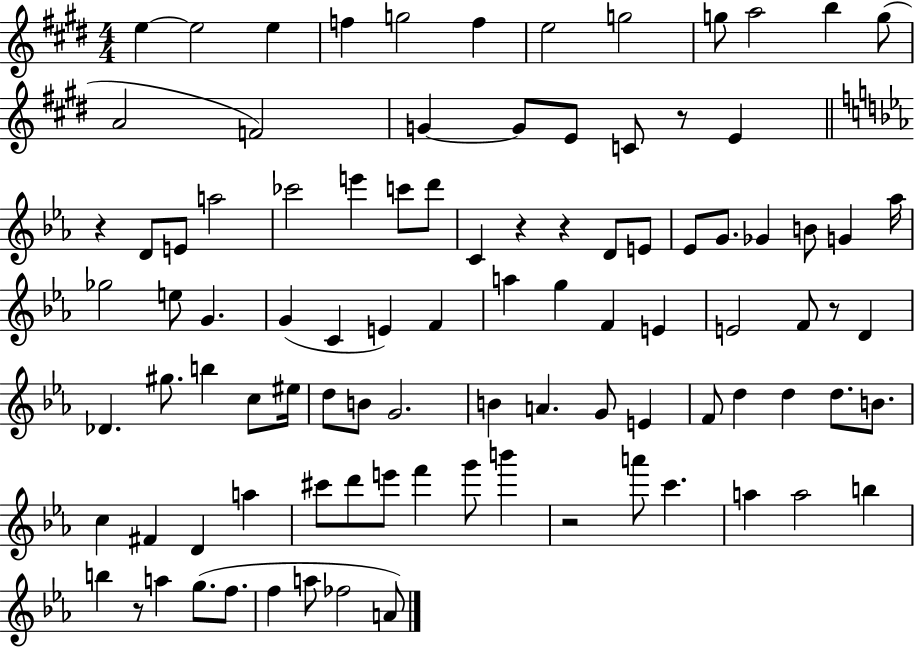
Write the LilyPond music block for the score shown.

{
  \clef treble
  \numericTimeSignature
  \time 4/4
  \key e \major
  e''4~ e''2 e''4 | f''4 g''2 f''4 | e''2 g''2 | g''8 a''2 b''4 g''8( | \break a'2 f'2) | g'4~ g'8 e'8 c'8 r8 e'4 | \bar "||" \break \key ees \major r4 d'8 e'8 a''2 | ces'''2 e'''4 c'''8 d'''8 | c'4 r4 r4 d'8 e'8 | ees'8 g'8. ges'4 b'8 g'4 aes''16 | \break ges''2 e''8 g'4. | g'4( c'4 e'4) f'4 | a''4 g''4 f'4 e'4 | e'2 f'8 r8 d'4 | \break des'4. gis''8. b''4 c''8 eis''16 | d''8 b'8 g'2. | b'4 a'4. g'8 e'4 | f'8 d''4 d''4 d''8. b'8. | \break c''4 fis'4 d'4 a''4 | cis'''8 d'''8 e'''8 f'''4 g'''8 b'''4 | r2 a'''8 c'''4. | a''4 a''2 b''4 | \break b''4 r8 a''4 g''8.( f''8. | f''4 a''8 fes''2 a'8) | \bar "|."
}